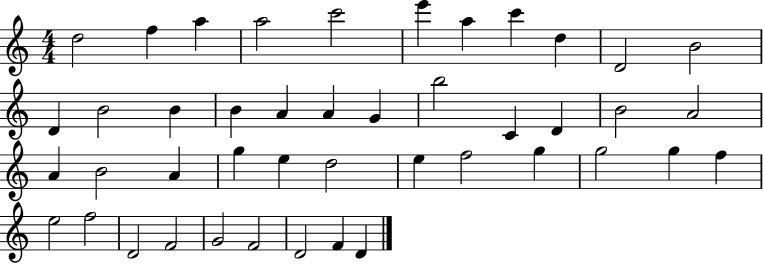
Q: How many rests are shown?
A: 0